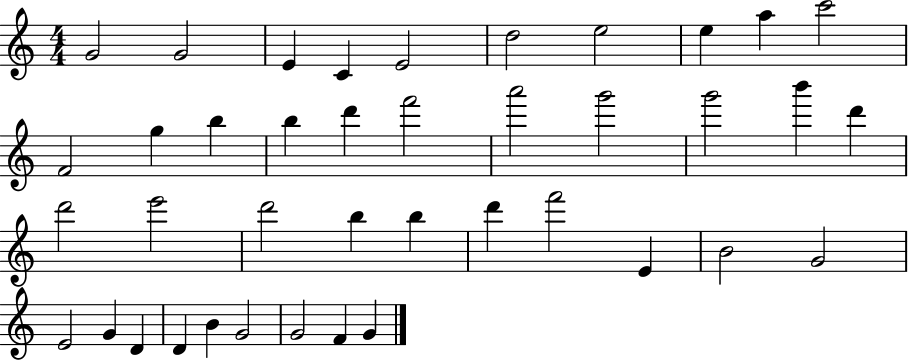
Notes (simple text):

G4/h G4/h E4/q C4/q E4/h D5/h E5/h E5/q A5/q C6/h F4/h G5/q B5/q B5/q D6/q F6/h A6/h G6/h G6/h B6/q D6/q D6/h E6/h D6/h B5/q B5/q D6/q F6/h E4/q B4/h G4/h E4/h G4/q D4/q D4/q B4/q G4/h G4/h F4/q G4/q